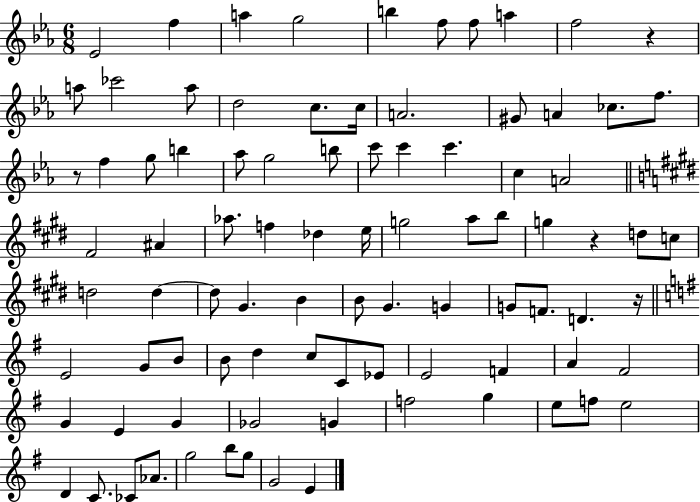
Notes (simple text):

Eb4/h F5/q A5/q G5/h B5/q F5/e F5/e A5/q F5/h R/q A5/e Cb6/h A5/e D5/h C5/e. C5/s A4/h. G#4/e A4/q Cb5/e. F5/e. R/e F5/q G5/e B5/q Ab5/e G5/h B5/e C6/e C6/q C6/q. C5/q A4/h F#4/h A#4/q Ab5/e. F5/q Db5/q E5/s G5/h A5/e B5/e G5/q R/q D5/e C5/e D5/h D5/q D5/e G#4/q. B4/q B4/e G#4/q. G4/q G4/e F4/e. D4/q. R/s E4/h G4/e B4/e B4/e D5/q C5/e C4/e Eb4/e E4/h F4/q A4/q F#4/h G4/q E4/q G4/q Gb4/h G4/q F5/h G5/q E5/e F5/e E5/h D4/q C4/e. Cb4/e Ab4/e. G5/h B5/e G5/e G4/h E4/q